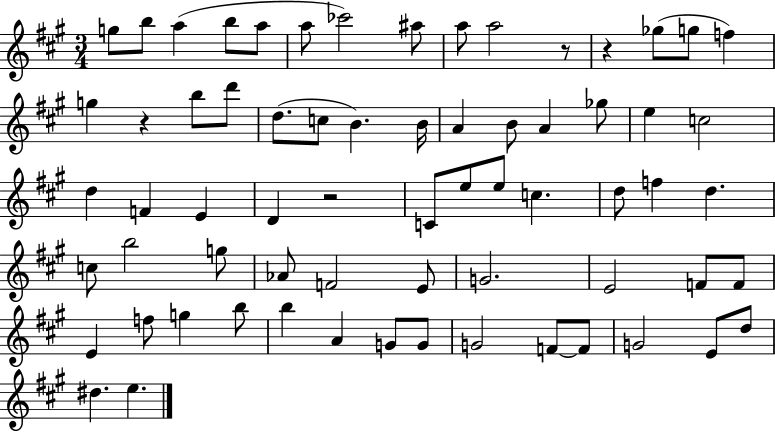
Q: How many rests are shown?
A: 4